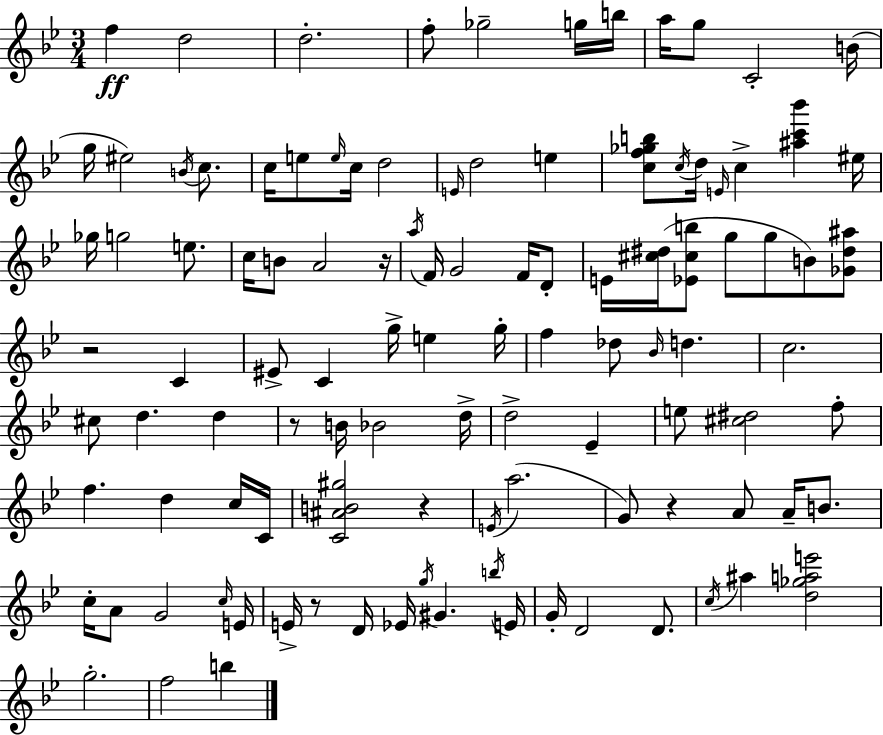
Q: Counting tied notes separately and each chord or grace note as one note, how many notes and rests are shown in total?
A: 108